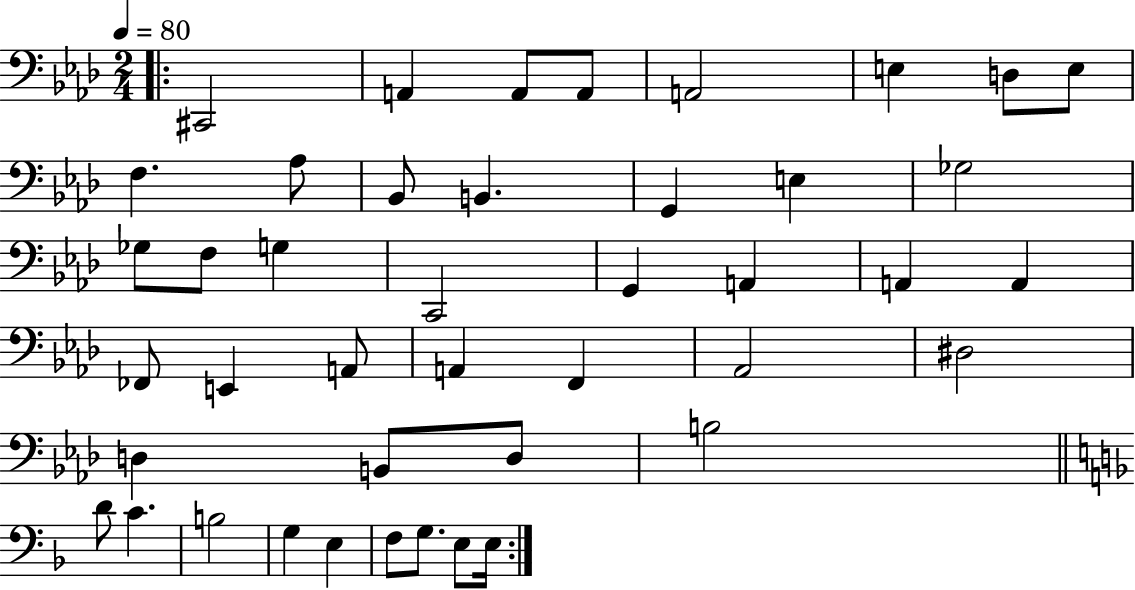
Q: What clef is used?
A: bass